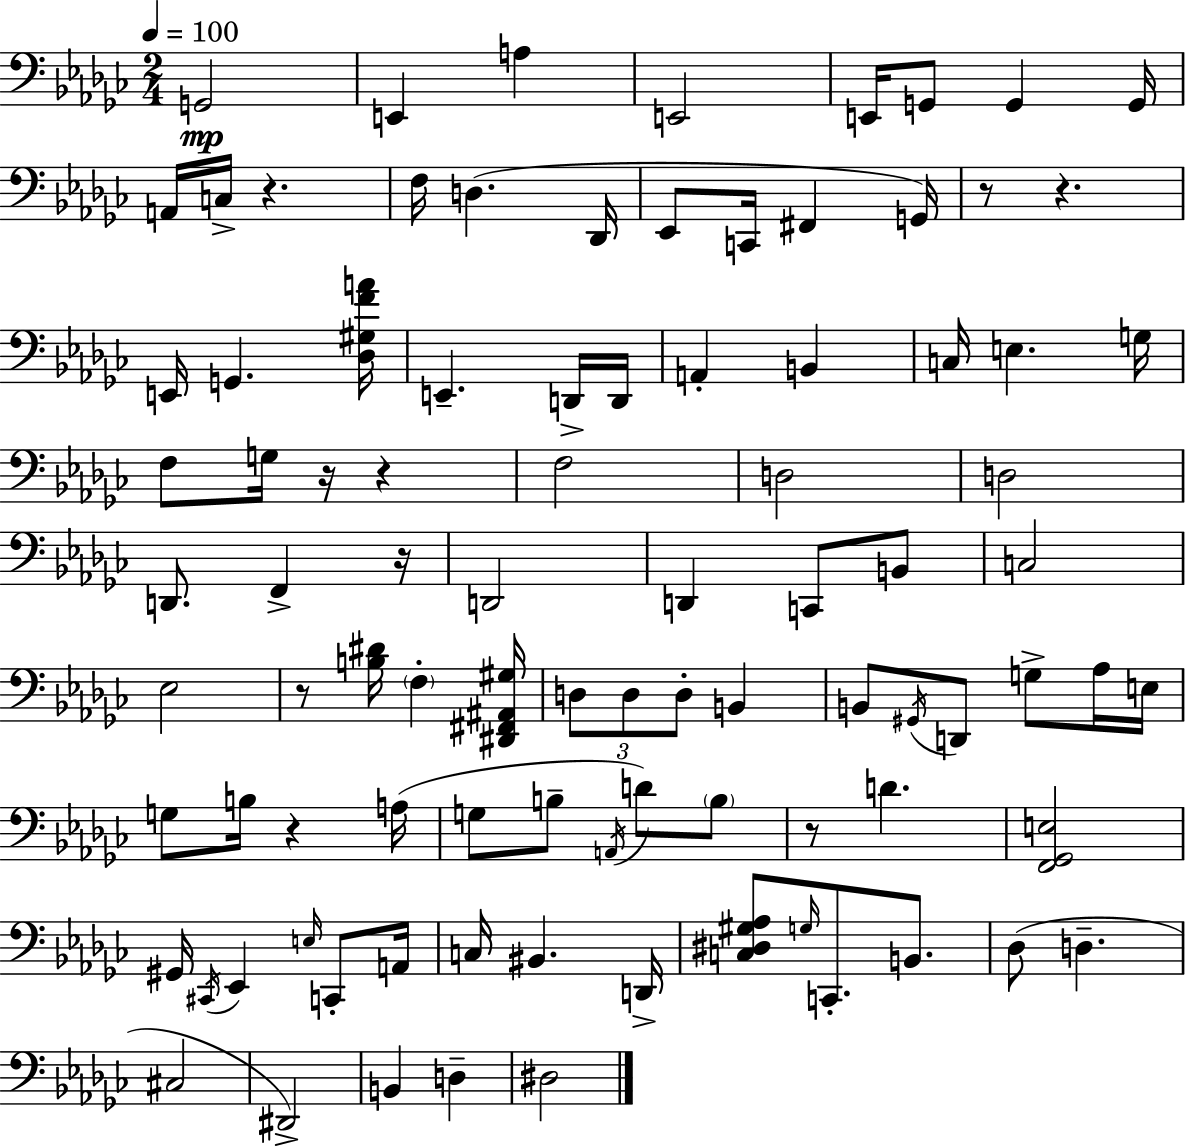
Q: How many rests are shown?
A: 9